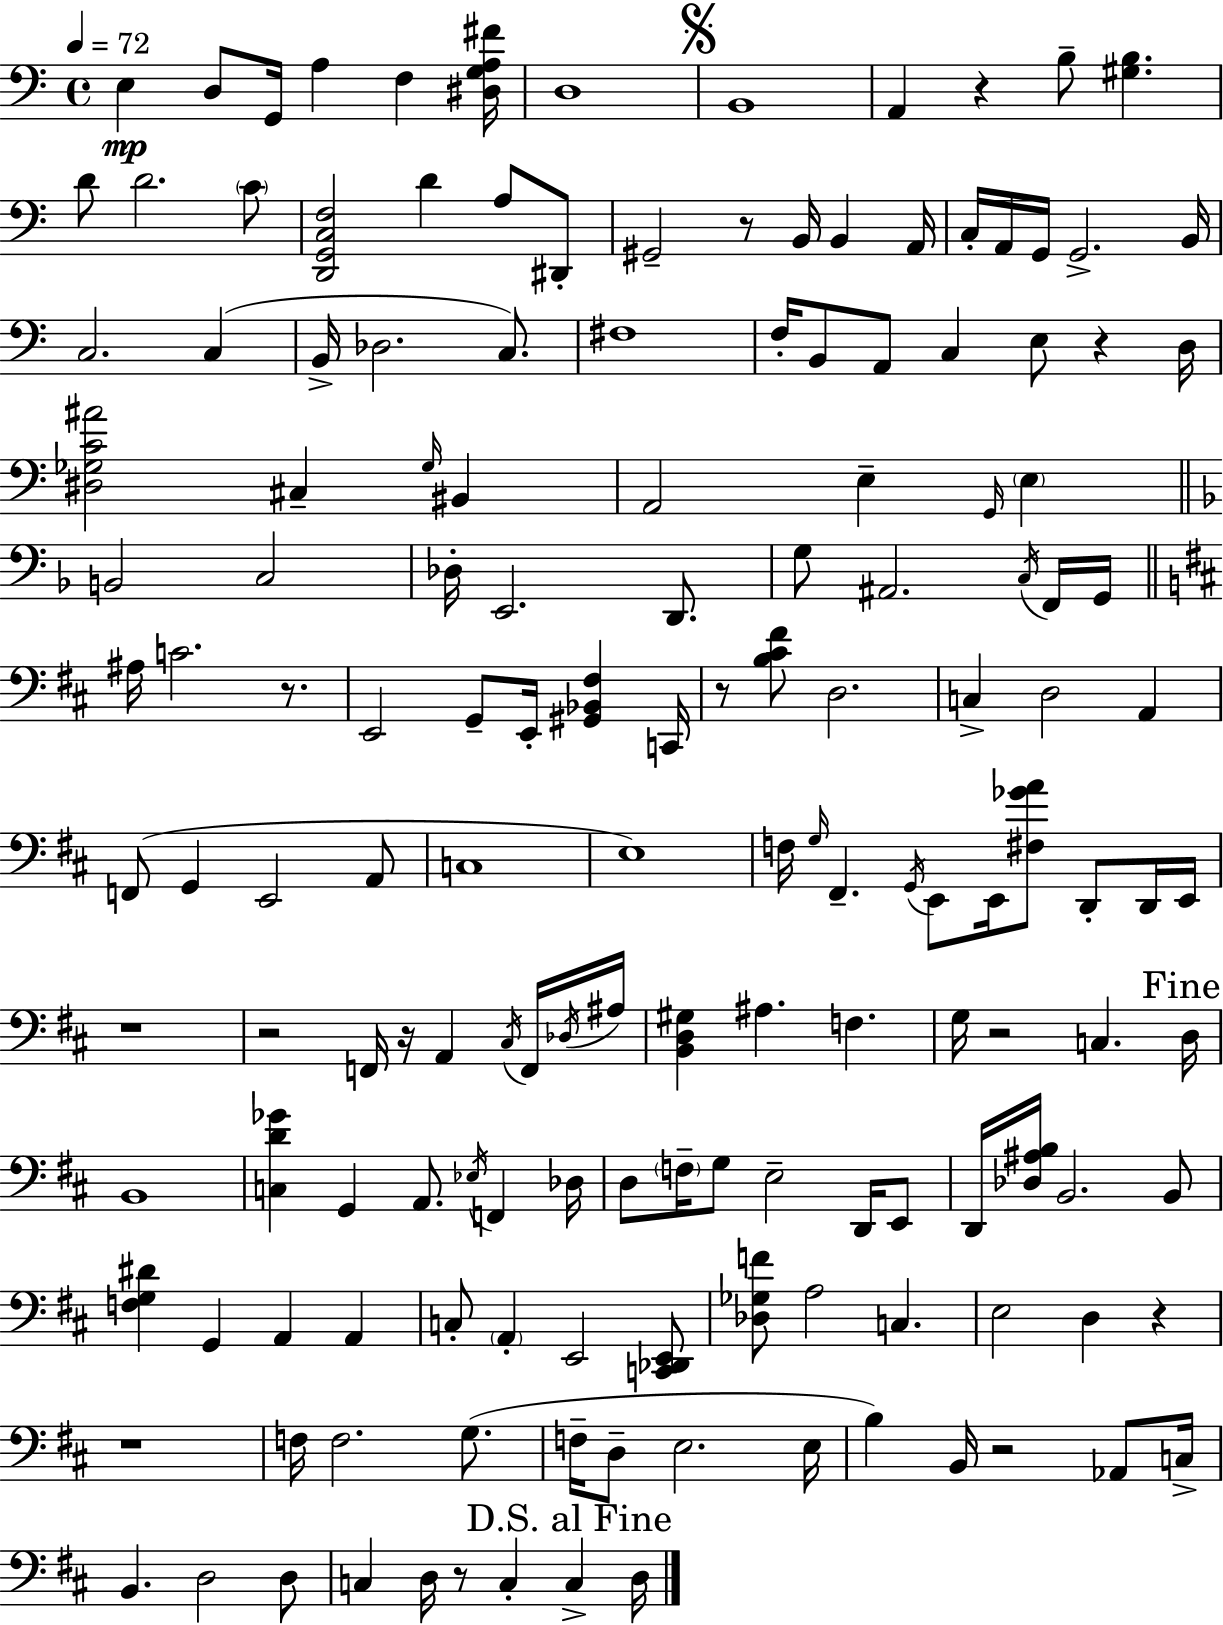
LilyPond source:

{
  \clef bass
  \time 4/4
  \defaultTimeSignature
  \key a \minor
  \tempo 4 = 72
  e4\mp d8 g,16 a4 f4 <dis g a fis'>16 | d1 | \mark \markup { \musicglyph "scripts.segno" } b,1 | a,4 r4 b8-- <gis b>4. | \break d'8 d'2. \parenthesize c'8 | <d, g, c f>2 d'4 a8 dis,8-. | gis,2-- r8 b,16 b,4 a,16 | c16-. a,16 g,16 g,2.-> b,16 | \break c2. c4( | b,16-> des2. c8.) | fis1 | f16-. b,8 a,8 c4 e8 r4 d16 | \break <dis ges c' ais'>2 cis4-- \grace { ges16 } bis,4 | a,2 e4-- \grace { g,16 } \parenthesize e4 | \bar "||" \break \key f \major b,2 c2 | des16-. e,2. d,8. | g8 ais,2. \acciaccatura { c16 } f,16 g,16 | \bar "||" \break \key b \minor ais16 c'2. r8. | e,2 g,8-- e,16-. <gis, bes, fis>4 c,16 | r8 <b cis' fis'>8 d2. | c4-> d2 a,4 | \break f,8( g,4 e,2 a,8 | c1 | e1) | f16 \grace { g16 } fis,4.-- \acciaccatura { g,16 } e,8 e,16 <fis ges' a'>8 d,8-. d,16 e,16 | \break r1 | r2 f,16 r16 a,4 \acciaccatura { cis16 } f,16 \acciaccatura { des16 } ais16 | <b, d gis>4 ais4. f4. | g16 r2 c4. d16 | \break \once \override Score.RehearsalMark.break-visibility = #begin-of-line-invisible \once \override Score.RehearsalMark.self-alignment-X = #RIGHT \mark "Fine" b,1 | <c d' ges'>4 g,4 a,8. \acciaccatura { ees16 } f,4 des16 | d8 \parenthesize f16-- g8 e2-- d,16 e,8 | d,16 <des ais b>16 b,2. b,8 | \break <f g dis'>4 g,4 a,4 a,4 | c8-. \parenthesize a,4-. e,2 <c, des, e,>8 | <des ges f'>8 a2 c4. | e2 d4 r4 | \break r1 | f16 f2. g8.( | f16-- d8-- e2. e16 | b4) b,16 r2 aes,8 c16-> | \break b,4. d2 d8 | c4 d16 r8 c4-. c4-> d16 | \once \override Score.RehearsalMark.break-visibility = #begin-of-line-invisible \once \override Score.RehearsalMark.self-alignment-X = #RIGHT \mark "D.S. al Fine" \bar "|."
}